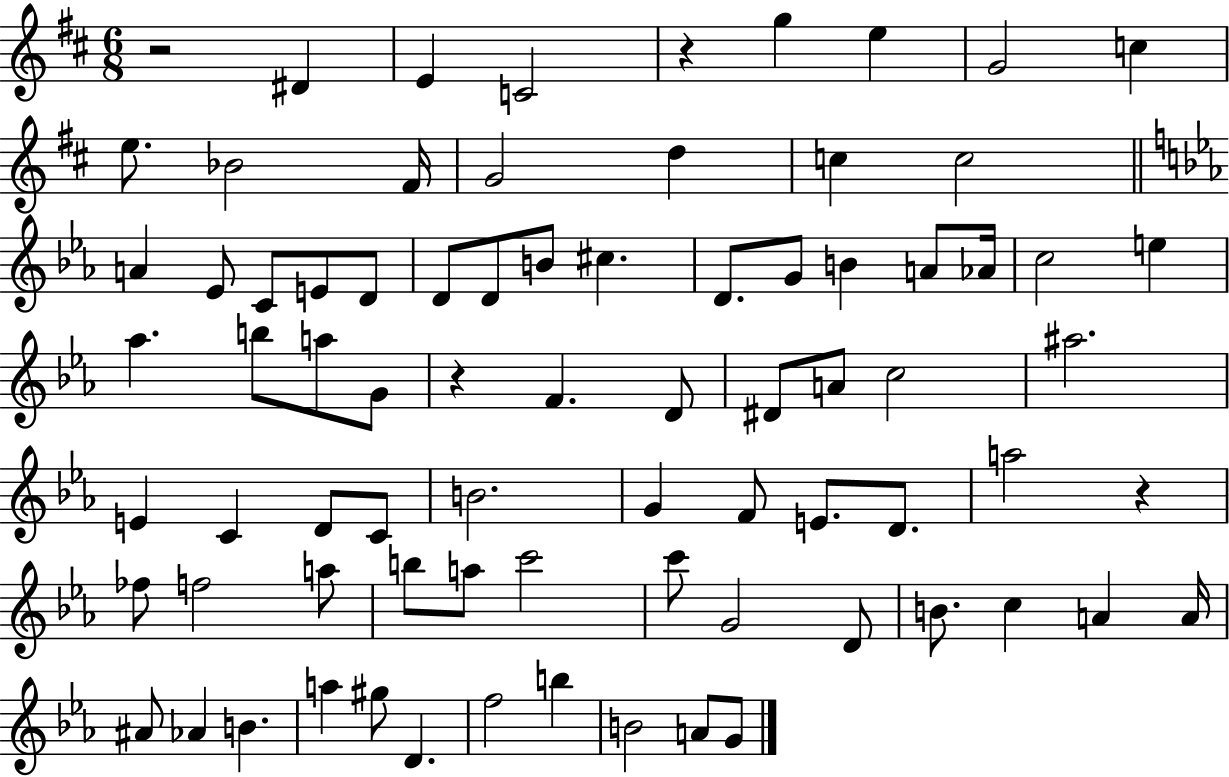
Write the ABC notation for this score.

X:1
T:
M:6/8
L:1/8
K:D
z4 ^D2 | E2 =C4 | z2 g2 e2 | G4 =c2 |
e3/2 _B4 F/2 | G4 d2 | =c2 =c4 ||
K:Cm
=A2 E C =E D | D D =B ^c3 | D3/2 G =B2 =A _A/2 | c4 =e2 |
a3 =b =a G | z2 F3 D | ^D =A c4 | ^a6 |
=E2 C2 D C | =B6 | G2 F =E3/2 D3/2 | =a4 z2 |
_f =f4 =a | =b =a c'4 | c' G4 D | =B3/2 c2 =A2 =A/2 |
^A _A2 =B3 | =a2 ^g D3 | f4 =b2 | =B4 =A G |]